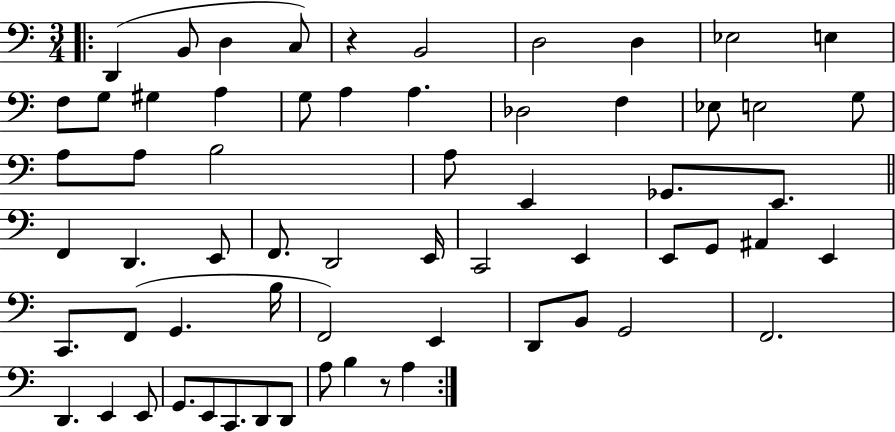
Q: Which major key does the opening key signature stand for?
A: C major